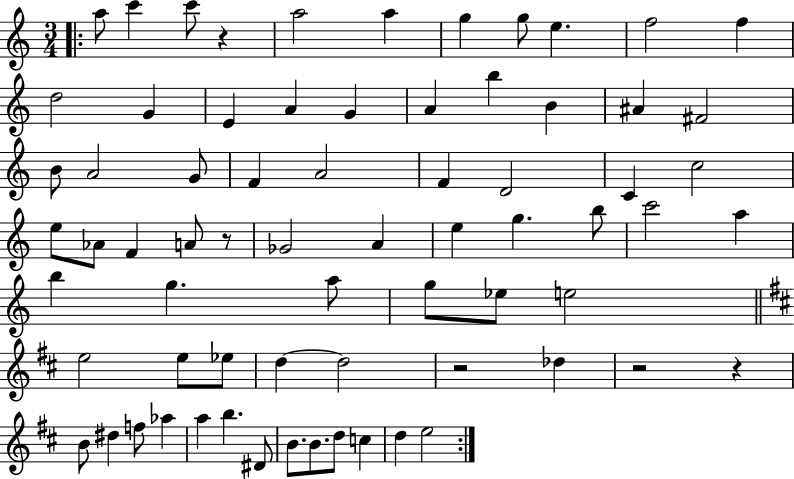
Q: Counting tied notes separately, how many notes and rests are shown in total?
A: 70